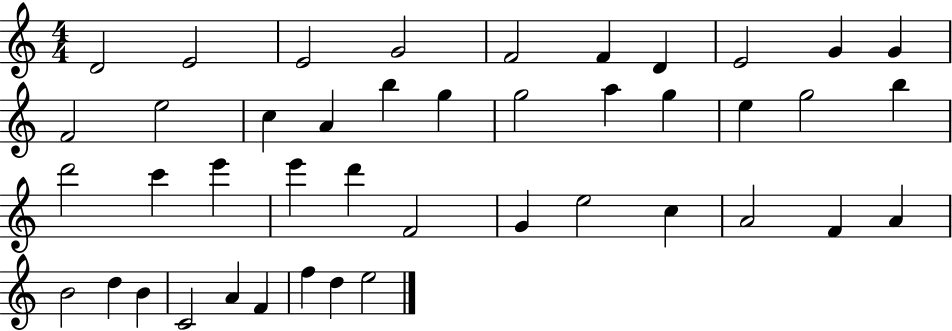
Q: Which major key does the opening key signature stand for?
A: C major